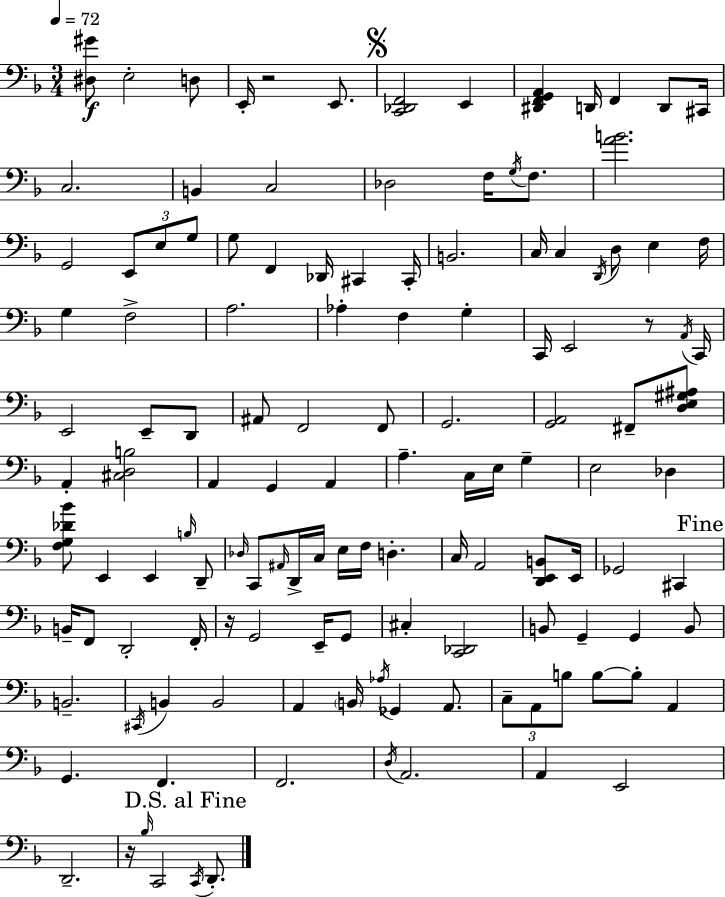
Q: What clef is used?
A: bass